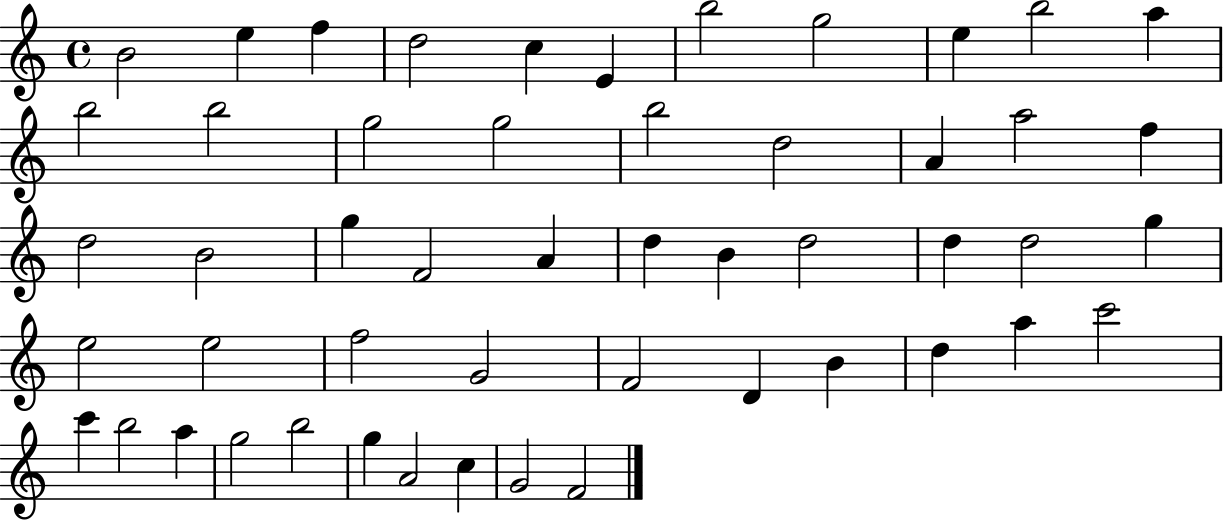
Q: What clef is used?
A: treble